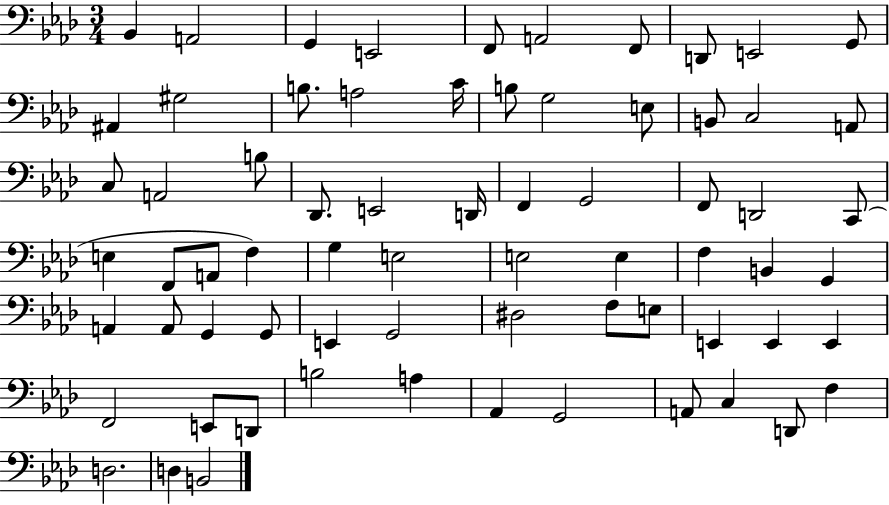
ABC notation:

X:1
T:
M:3/4
L:1/8
K:Ab clef=bass
B,,2 =A,,4 | G,,2 =E,,4 | F,, =A,,4 F,, | =D,, =E,,4 G,, |
^A,,2 ^G,4 | =B,3/2 =A,4 C/2 | =B, G,4 =E, | =B,, C,4 =A,, |
C, =A,,4 =B, | D,,3/2 =E,,4 =D,,/2 | F,,2 G,,4 | F,, =D,,4 (C,, |
=E,2 F,, =A,, F,2) | G,2 =E,4 | =E,4 =E,2 | F,2 =B,,2 G,,2 |
=A,,2 =A,, G,,2 G,, | =E,,2 G,,4 | ^D,4 F, =E, | =E,,2 =E,,2 =E,,2 |
F,,4 =E,, =D,, | =B,4 =A,2 | A,,2 G,,4 | =A,, C,2 =D,, F,2 |
=D,6 | =D,2 =B,,4 |]